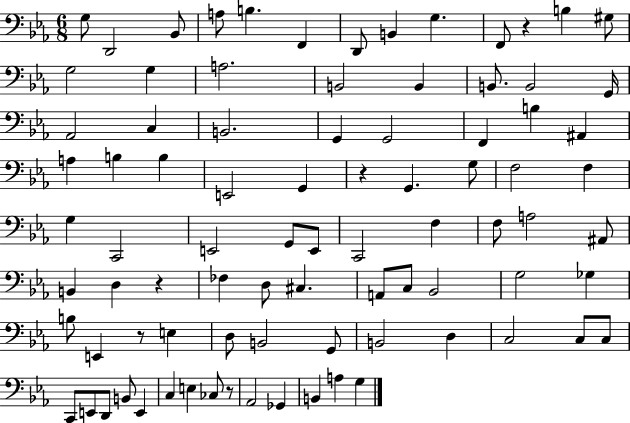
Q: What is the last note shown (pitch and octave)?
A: G3